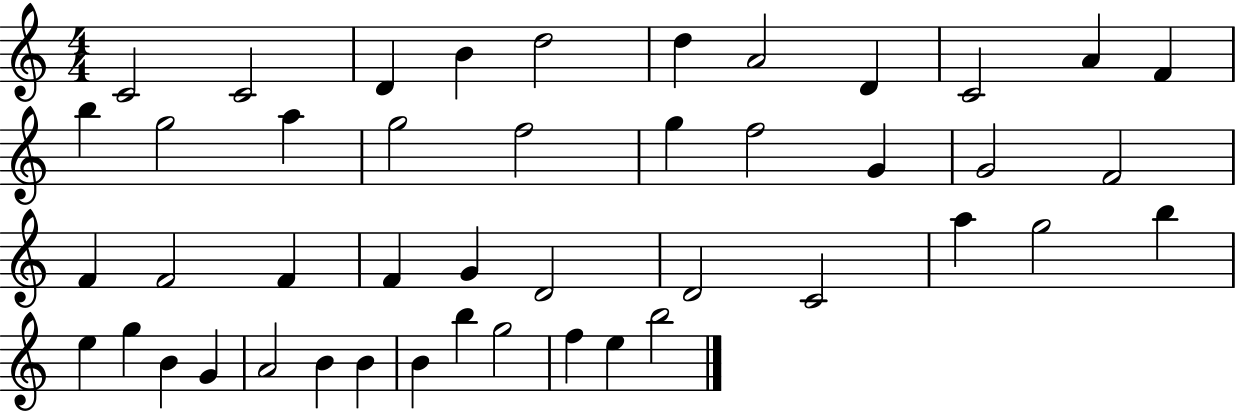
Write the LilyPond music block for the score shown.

{
  \clef treble
  \numericTimeSignature
  \time 4/4
  \key c \major
  c'2 c'2 | d'4 b'4 d''2 | d''4 a'2 d'4 | c'2 a'4 f'4 | \break b''4 g''2 a''4 | g''2 f''2 | g''4 f''2 g'4 | g'2 f'2 | \break f'4 f'2 f'4 | f'4 g'4 d'2 | d'2 c'2 | a''4 g''2 b''4 | \break e''4 g''4 b'4 g'4 | a'2 b'4 b'4 | b'4 b''4 g''2 | f''4 e''4 b''2 | \break \bar "|."
}